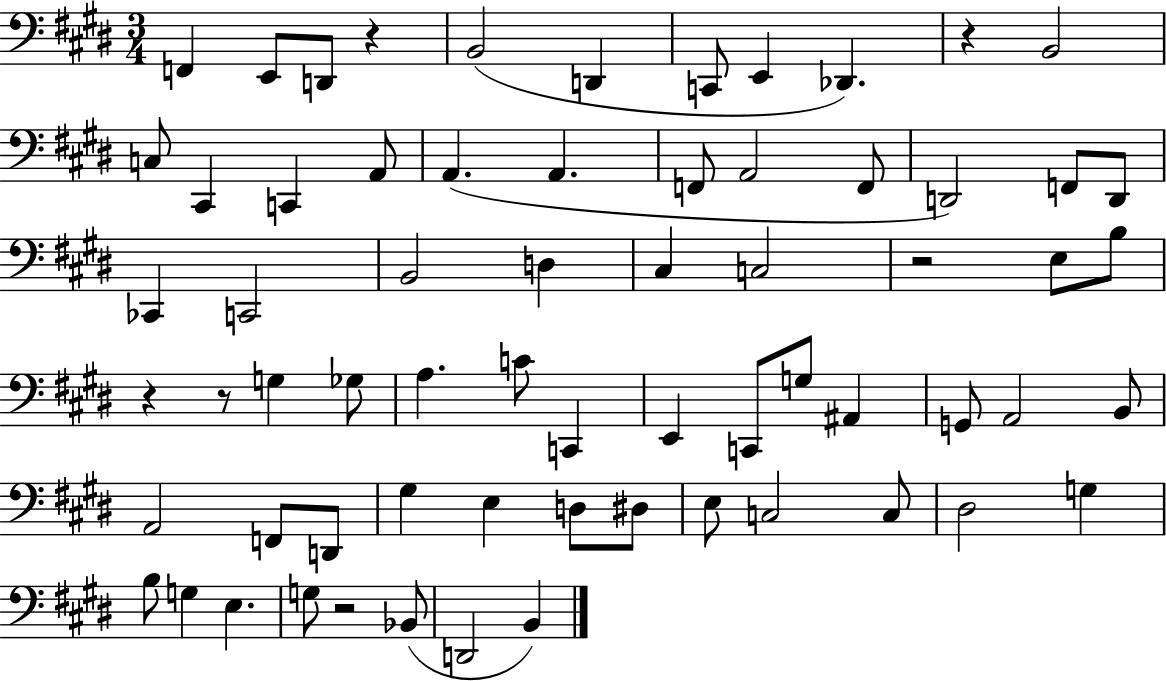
F2/q E2/e D2/e R/q B2/h D2/q C2/e E2/q Db2/q. R/q B2/h C3/e C#2/q C2/q A2/e A2/q. A2/q. F2/e A2/h F2/e D2/h F2/e D2/e Cb2/q C2/h B2/h D3/q C#3/q C3/h R/h E3/e B3/e R/q R/e G3/q Gb3/e A3/q. C4/e C2/q E2/q C2/e G3/e A#2/q G2/e A2/h B2/e A2/h F2/e D2/e G#3/q E3/q D3/e D#3/e E3/e C3/h C3/e D#3/h G3/q B3/e G3/q E3/q. G3/e R/h Bb2/e D2/h B2/q